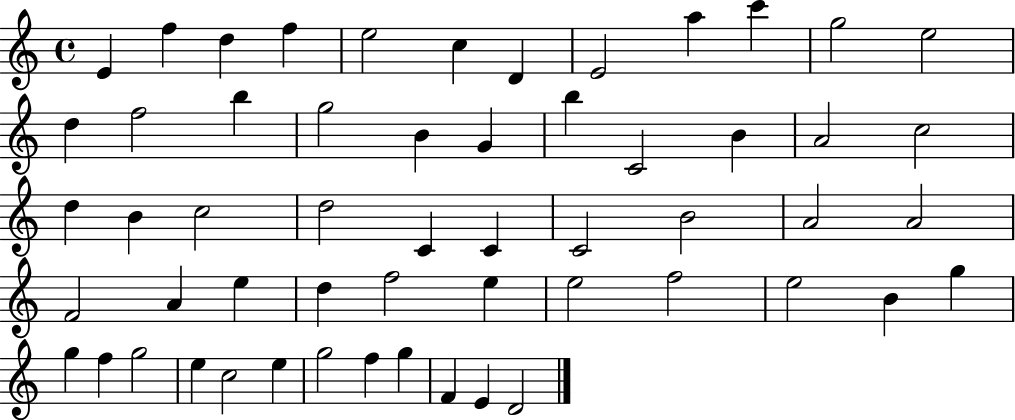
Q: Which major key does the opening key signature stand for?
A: C major